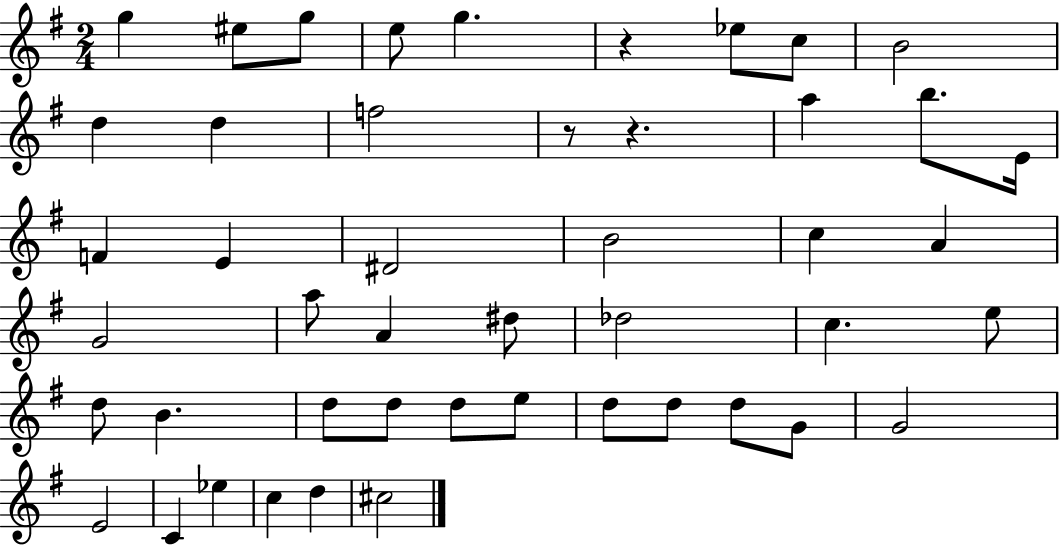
X:1
T:
M:2/4
L:1/8
K:G
g2 ^e g | e g3 | z2 _e c | B4 |
d2 d2 | =f4 | z z3 | a2 b3/2 E/2 |
=F2 E2 | ^D4 | B4 | c2 A2 |
G4 | a A2 ^d | _d4 | c3 e |
d B3 | d d d e | d d d G | G4 |
E4 | C2 _e2 | c2 d2 | ^c4 |]